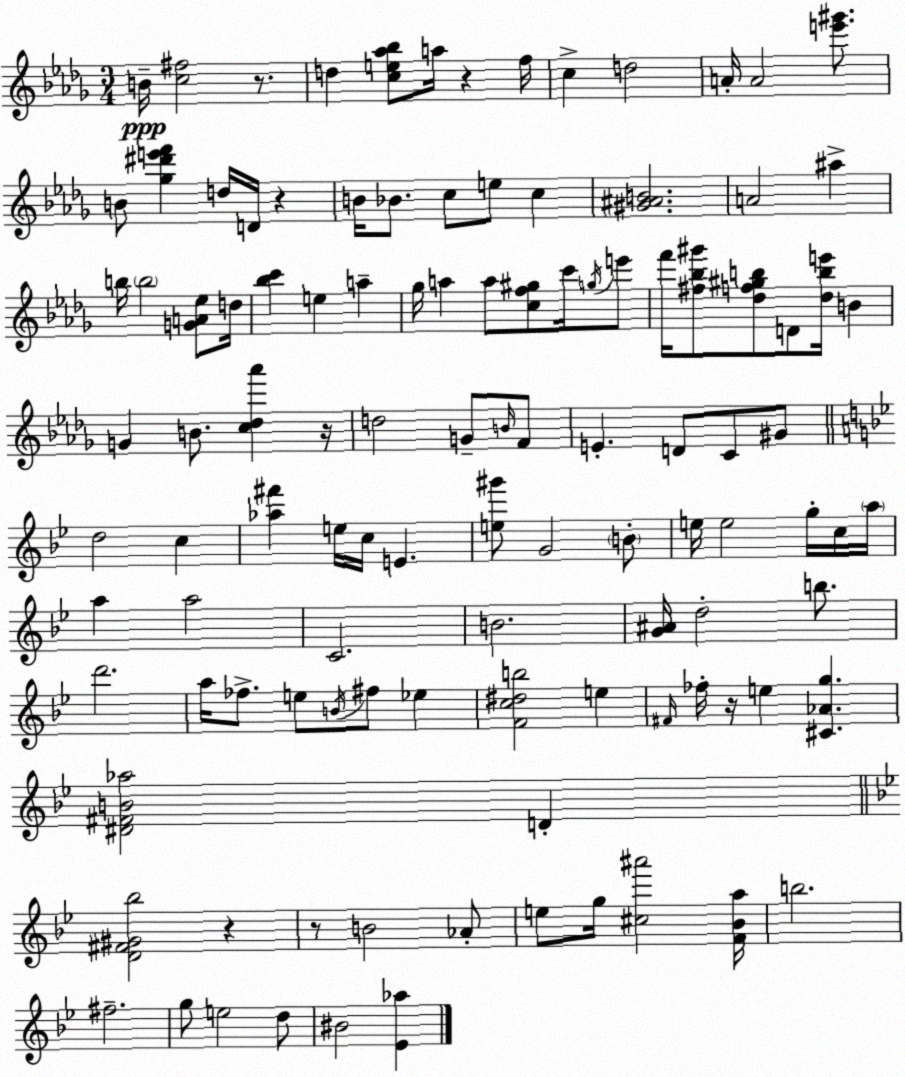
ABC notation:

X:1
T:
M:3/4
L:1/8
K:Bbm
!ppp!!tenuto!=B/2 [c^f]4 z3/2 | =d2 [c=eab] =a/2 z2 f/2 | !accent!c2 =d4 | .=A/2 =A4 [=e'^g']3/2 |
=B [g^d'=e'f']2 =d/2 =D/2 z2 | =B/2 _B3/2 c =e c2 | [^G^A=B]6 | =A4 !accent!^a2 |
=b/2 =b4 [=G=Ae] =d/2 | [bc']2 =e2 !tenuto!=a2 | g/2 =a2 =a [cf^g] c'/2 {/=g/2} =e' | f'/2 [^fb^g'] [d=f^g=b] =D [_d=b=e']/2 =B2 |
=G2 =B3/2 [cda']2 z/2 | =d4 !tenuto!=G {=B/2} F | .=E3 =D C ^G ||
K:Bb
d4 c2 | [_a^f']2 =e/2 c/2 =E3 | [=e^g'] =G4 .=B | =e/2 =e4 .g/2 c/2 a/2 |
a2 a4 | C6 | =B6 | [G^A]/2 .d4 =b3/2 |
d'6 | a/2 !accent!_f3/2 =e {/=B/2} ^f _e2 | [Fc^d=b]4 =e2 | {^F/2} ._f/2 z/2 =e2 [^C_Ag]3 |
[^D^F=B_a]4 .=D2 ||
K:Bb
[D^F^Gb]4 z2 | z =B4 ._A | =e g/2 [^c^a']4 [FB=a]/2 | =b6 |
!tenuto!^f6 | g =e4 d | ^B4 [E_a]2 |]